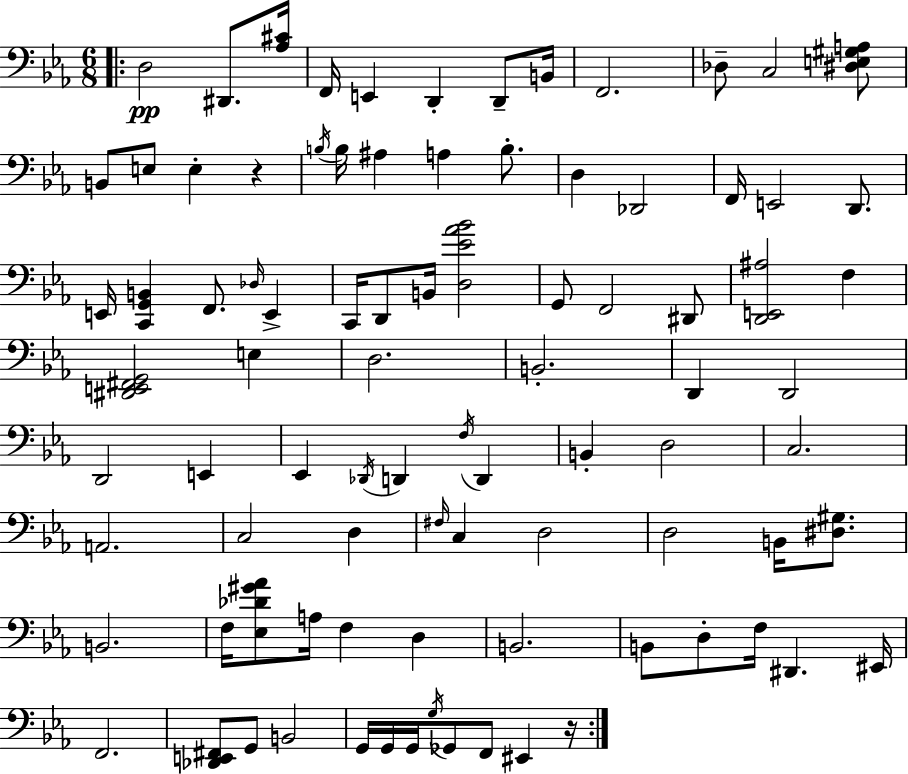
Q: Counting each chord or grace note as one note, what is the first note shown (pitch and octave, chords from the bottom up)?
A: D3